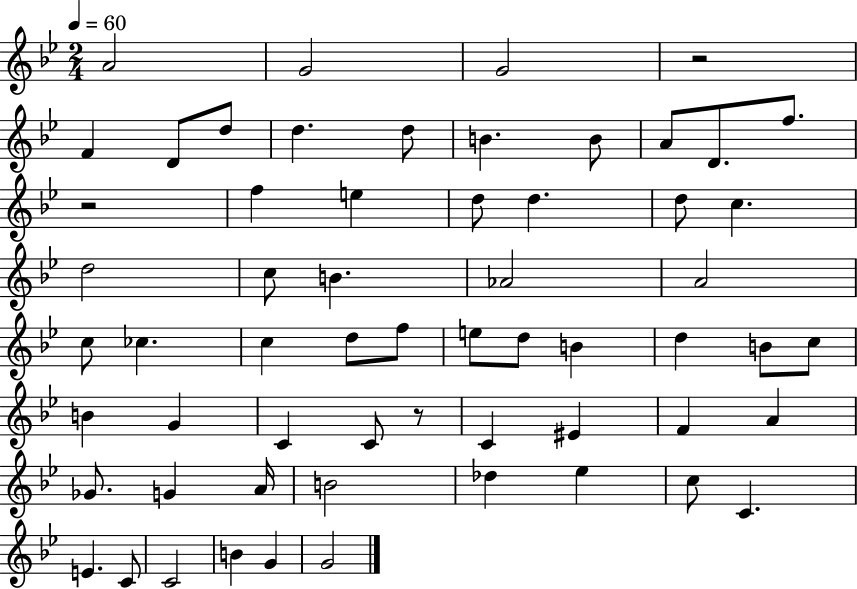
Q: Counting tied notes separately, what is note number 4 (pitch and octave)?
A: F4